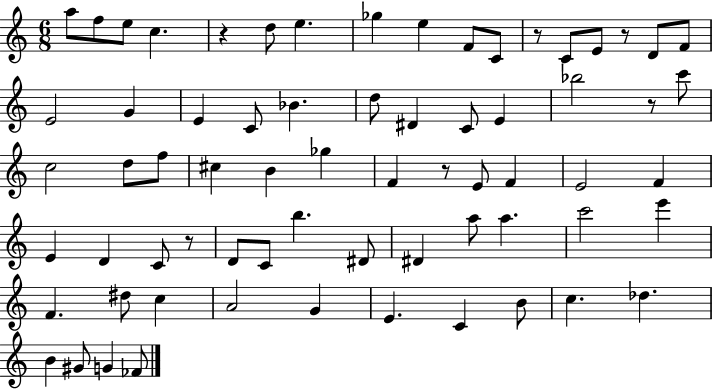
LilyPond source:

{
  \clef treble
  \numericTimeSignature
  \time 6/8
  \key c \major
  a''8 f''8 e''8 c''4. | r4 d''8 e''4. | ges''4 e''4 f'8 c'8 | r8 c'8 e'8 r8 d'8 f'8 | \break e'2 g'4 | e'4 c'8 bes'4. | d''8 dis'4 c'8 e'4 | bes''2 r8 c'''8 | \break c''2 d''8 f''8 | cis''4 b'4 ges''4 | f'4 r8 e'8 f'4 | e'2 f'4 | \break e'4 d'4 c'8 r8 | d'8 c'8 b''4. dis'8 | dis'4 a''8 a''4. | c'''2 e'''4 | \break f'4. dis''8 c''4 | a'2 g'4 | e'4. c'4 b'8 | c''4. des''4. | \break b'4 gis'8 g'4 fes'8 | \bar "|."
}